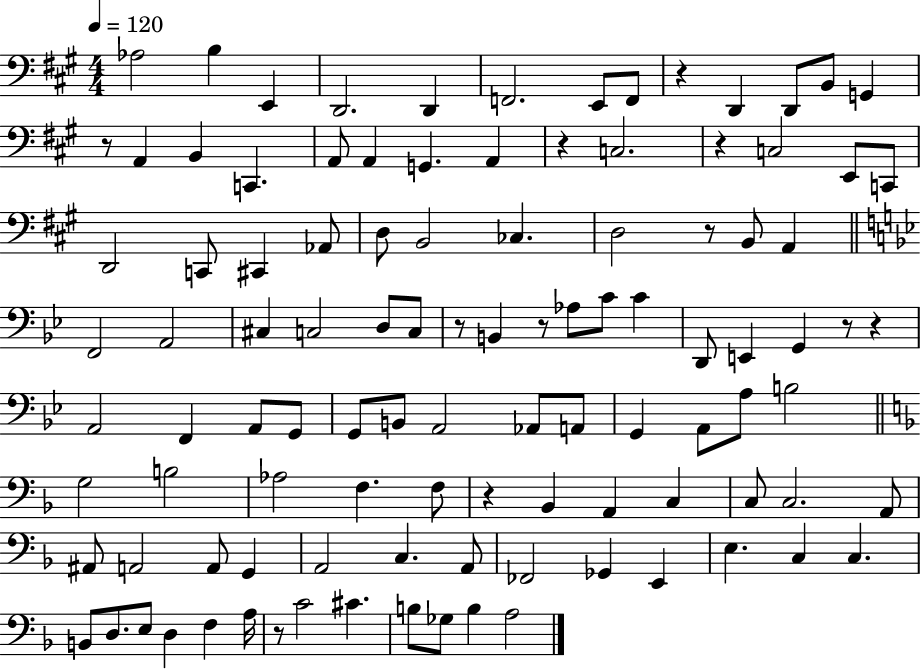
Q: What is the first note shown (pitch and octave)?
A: Ab3